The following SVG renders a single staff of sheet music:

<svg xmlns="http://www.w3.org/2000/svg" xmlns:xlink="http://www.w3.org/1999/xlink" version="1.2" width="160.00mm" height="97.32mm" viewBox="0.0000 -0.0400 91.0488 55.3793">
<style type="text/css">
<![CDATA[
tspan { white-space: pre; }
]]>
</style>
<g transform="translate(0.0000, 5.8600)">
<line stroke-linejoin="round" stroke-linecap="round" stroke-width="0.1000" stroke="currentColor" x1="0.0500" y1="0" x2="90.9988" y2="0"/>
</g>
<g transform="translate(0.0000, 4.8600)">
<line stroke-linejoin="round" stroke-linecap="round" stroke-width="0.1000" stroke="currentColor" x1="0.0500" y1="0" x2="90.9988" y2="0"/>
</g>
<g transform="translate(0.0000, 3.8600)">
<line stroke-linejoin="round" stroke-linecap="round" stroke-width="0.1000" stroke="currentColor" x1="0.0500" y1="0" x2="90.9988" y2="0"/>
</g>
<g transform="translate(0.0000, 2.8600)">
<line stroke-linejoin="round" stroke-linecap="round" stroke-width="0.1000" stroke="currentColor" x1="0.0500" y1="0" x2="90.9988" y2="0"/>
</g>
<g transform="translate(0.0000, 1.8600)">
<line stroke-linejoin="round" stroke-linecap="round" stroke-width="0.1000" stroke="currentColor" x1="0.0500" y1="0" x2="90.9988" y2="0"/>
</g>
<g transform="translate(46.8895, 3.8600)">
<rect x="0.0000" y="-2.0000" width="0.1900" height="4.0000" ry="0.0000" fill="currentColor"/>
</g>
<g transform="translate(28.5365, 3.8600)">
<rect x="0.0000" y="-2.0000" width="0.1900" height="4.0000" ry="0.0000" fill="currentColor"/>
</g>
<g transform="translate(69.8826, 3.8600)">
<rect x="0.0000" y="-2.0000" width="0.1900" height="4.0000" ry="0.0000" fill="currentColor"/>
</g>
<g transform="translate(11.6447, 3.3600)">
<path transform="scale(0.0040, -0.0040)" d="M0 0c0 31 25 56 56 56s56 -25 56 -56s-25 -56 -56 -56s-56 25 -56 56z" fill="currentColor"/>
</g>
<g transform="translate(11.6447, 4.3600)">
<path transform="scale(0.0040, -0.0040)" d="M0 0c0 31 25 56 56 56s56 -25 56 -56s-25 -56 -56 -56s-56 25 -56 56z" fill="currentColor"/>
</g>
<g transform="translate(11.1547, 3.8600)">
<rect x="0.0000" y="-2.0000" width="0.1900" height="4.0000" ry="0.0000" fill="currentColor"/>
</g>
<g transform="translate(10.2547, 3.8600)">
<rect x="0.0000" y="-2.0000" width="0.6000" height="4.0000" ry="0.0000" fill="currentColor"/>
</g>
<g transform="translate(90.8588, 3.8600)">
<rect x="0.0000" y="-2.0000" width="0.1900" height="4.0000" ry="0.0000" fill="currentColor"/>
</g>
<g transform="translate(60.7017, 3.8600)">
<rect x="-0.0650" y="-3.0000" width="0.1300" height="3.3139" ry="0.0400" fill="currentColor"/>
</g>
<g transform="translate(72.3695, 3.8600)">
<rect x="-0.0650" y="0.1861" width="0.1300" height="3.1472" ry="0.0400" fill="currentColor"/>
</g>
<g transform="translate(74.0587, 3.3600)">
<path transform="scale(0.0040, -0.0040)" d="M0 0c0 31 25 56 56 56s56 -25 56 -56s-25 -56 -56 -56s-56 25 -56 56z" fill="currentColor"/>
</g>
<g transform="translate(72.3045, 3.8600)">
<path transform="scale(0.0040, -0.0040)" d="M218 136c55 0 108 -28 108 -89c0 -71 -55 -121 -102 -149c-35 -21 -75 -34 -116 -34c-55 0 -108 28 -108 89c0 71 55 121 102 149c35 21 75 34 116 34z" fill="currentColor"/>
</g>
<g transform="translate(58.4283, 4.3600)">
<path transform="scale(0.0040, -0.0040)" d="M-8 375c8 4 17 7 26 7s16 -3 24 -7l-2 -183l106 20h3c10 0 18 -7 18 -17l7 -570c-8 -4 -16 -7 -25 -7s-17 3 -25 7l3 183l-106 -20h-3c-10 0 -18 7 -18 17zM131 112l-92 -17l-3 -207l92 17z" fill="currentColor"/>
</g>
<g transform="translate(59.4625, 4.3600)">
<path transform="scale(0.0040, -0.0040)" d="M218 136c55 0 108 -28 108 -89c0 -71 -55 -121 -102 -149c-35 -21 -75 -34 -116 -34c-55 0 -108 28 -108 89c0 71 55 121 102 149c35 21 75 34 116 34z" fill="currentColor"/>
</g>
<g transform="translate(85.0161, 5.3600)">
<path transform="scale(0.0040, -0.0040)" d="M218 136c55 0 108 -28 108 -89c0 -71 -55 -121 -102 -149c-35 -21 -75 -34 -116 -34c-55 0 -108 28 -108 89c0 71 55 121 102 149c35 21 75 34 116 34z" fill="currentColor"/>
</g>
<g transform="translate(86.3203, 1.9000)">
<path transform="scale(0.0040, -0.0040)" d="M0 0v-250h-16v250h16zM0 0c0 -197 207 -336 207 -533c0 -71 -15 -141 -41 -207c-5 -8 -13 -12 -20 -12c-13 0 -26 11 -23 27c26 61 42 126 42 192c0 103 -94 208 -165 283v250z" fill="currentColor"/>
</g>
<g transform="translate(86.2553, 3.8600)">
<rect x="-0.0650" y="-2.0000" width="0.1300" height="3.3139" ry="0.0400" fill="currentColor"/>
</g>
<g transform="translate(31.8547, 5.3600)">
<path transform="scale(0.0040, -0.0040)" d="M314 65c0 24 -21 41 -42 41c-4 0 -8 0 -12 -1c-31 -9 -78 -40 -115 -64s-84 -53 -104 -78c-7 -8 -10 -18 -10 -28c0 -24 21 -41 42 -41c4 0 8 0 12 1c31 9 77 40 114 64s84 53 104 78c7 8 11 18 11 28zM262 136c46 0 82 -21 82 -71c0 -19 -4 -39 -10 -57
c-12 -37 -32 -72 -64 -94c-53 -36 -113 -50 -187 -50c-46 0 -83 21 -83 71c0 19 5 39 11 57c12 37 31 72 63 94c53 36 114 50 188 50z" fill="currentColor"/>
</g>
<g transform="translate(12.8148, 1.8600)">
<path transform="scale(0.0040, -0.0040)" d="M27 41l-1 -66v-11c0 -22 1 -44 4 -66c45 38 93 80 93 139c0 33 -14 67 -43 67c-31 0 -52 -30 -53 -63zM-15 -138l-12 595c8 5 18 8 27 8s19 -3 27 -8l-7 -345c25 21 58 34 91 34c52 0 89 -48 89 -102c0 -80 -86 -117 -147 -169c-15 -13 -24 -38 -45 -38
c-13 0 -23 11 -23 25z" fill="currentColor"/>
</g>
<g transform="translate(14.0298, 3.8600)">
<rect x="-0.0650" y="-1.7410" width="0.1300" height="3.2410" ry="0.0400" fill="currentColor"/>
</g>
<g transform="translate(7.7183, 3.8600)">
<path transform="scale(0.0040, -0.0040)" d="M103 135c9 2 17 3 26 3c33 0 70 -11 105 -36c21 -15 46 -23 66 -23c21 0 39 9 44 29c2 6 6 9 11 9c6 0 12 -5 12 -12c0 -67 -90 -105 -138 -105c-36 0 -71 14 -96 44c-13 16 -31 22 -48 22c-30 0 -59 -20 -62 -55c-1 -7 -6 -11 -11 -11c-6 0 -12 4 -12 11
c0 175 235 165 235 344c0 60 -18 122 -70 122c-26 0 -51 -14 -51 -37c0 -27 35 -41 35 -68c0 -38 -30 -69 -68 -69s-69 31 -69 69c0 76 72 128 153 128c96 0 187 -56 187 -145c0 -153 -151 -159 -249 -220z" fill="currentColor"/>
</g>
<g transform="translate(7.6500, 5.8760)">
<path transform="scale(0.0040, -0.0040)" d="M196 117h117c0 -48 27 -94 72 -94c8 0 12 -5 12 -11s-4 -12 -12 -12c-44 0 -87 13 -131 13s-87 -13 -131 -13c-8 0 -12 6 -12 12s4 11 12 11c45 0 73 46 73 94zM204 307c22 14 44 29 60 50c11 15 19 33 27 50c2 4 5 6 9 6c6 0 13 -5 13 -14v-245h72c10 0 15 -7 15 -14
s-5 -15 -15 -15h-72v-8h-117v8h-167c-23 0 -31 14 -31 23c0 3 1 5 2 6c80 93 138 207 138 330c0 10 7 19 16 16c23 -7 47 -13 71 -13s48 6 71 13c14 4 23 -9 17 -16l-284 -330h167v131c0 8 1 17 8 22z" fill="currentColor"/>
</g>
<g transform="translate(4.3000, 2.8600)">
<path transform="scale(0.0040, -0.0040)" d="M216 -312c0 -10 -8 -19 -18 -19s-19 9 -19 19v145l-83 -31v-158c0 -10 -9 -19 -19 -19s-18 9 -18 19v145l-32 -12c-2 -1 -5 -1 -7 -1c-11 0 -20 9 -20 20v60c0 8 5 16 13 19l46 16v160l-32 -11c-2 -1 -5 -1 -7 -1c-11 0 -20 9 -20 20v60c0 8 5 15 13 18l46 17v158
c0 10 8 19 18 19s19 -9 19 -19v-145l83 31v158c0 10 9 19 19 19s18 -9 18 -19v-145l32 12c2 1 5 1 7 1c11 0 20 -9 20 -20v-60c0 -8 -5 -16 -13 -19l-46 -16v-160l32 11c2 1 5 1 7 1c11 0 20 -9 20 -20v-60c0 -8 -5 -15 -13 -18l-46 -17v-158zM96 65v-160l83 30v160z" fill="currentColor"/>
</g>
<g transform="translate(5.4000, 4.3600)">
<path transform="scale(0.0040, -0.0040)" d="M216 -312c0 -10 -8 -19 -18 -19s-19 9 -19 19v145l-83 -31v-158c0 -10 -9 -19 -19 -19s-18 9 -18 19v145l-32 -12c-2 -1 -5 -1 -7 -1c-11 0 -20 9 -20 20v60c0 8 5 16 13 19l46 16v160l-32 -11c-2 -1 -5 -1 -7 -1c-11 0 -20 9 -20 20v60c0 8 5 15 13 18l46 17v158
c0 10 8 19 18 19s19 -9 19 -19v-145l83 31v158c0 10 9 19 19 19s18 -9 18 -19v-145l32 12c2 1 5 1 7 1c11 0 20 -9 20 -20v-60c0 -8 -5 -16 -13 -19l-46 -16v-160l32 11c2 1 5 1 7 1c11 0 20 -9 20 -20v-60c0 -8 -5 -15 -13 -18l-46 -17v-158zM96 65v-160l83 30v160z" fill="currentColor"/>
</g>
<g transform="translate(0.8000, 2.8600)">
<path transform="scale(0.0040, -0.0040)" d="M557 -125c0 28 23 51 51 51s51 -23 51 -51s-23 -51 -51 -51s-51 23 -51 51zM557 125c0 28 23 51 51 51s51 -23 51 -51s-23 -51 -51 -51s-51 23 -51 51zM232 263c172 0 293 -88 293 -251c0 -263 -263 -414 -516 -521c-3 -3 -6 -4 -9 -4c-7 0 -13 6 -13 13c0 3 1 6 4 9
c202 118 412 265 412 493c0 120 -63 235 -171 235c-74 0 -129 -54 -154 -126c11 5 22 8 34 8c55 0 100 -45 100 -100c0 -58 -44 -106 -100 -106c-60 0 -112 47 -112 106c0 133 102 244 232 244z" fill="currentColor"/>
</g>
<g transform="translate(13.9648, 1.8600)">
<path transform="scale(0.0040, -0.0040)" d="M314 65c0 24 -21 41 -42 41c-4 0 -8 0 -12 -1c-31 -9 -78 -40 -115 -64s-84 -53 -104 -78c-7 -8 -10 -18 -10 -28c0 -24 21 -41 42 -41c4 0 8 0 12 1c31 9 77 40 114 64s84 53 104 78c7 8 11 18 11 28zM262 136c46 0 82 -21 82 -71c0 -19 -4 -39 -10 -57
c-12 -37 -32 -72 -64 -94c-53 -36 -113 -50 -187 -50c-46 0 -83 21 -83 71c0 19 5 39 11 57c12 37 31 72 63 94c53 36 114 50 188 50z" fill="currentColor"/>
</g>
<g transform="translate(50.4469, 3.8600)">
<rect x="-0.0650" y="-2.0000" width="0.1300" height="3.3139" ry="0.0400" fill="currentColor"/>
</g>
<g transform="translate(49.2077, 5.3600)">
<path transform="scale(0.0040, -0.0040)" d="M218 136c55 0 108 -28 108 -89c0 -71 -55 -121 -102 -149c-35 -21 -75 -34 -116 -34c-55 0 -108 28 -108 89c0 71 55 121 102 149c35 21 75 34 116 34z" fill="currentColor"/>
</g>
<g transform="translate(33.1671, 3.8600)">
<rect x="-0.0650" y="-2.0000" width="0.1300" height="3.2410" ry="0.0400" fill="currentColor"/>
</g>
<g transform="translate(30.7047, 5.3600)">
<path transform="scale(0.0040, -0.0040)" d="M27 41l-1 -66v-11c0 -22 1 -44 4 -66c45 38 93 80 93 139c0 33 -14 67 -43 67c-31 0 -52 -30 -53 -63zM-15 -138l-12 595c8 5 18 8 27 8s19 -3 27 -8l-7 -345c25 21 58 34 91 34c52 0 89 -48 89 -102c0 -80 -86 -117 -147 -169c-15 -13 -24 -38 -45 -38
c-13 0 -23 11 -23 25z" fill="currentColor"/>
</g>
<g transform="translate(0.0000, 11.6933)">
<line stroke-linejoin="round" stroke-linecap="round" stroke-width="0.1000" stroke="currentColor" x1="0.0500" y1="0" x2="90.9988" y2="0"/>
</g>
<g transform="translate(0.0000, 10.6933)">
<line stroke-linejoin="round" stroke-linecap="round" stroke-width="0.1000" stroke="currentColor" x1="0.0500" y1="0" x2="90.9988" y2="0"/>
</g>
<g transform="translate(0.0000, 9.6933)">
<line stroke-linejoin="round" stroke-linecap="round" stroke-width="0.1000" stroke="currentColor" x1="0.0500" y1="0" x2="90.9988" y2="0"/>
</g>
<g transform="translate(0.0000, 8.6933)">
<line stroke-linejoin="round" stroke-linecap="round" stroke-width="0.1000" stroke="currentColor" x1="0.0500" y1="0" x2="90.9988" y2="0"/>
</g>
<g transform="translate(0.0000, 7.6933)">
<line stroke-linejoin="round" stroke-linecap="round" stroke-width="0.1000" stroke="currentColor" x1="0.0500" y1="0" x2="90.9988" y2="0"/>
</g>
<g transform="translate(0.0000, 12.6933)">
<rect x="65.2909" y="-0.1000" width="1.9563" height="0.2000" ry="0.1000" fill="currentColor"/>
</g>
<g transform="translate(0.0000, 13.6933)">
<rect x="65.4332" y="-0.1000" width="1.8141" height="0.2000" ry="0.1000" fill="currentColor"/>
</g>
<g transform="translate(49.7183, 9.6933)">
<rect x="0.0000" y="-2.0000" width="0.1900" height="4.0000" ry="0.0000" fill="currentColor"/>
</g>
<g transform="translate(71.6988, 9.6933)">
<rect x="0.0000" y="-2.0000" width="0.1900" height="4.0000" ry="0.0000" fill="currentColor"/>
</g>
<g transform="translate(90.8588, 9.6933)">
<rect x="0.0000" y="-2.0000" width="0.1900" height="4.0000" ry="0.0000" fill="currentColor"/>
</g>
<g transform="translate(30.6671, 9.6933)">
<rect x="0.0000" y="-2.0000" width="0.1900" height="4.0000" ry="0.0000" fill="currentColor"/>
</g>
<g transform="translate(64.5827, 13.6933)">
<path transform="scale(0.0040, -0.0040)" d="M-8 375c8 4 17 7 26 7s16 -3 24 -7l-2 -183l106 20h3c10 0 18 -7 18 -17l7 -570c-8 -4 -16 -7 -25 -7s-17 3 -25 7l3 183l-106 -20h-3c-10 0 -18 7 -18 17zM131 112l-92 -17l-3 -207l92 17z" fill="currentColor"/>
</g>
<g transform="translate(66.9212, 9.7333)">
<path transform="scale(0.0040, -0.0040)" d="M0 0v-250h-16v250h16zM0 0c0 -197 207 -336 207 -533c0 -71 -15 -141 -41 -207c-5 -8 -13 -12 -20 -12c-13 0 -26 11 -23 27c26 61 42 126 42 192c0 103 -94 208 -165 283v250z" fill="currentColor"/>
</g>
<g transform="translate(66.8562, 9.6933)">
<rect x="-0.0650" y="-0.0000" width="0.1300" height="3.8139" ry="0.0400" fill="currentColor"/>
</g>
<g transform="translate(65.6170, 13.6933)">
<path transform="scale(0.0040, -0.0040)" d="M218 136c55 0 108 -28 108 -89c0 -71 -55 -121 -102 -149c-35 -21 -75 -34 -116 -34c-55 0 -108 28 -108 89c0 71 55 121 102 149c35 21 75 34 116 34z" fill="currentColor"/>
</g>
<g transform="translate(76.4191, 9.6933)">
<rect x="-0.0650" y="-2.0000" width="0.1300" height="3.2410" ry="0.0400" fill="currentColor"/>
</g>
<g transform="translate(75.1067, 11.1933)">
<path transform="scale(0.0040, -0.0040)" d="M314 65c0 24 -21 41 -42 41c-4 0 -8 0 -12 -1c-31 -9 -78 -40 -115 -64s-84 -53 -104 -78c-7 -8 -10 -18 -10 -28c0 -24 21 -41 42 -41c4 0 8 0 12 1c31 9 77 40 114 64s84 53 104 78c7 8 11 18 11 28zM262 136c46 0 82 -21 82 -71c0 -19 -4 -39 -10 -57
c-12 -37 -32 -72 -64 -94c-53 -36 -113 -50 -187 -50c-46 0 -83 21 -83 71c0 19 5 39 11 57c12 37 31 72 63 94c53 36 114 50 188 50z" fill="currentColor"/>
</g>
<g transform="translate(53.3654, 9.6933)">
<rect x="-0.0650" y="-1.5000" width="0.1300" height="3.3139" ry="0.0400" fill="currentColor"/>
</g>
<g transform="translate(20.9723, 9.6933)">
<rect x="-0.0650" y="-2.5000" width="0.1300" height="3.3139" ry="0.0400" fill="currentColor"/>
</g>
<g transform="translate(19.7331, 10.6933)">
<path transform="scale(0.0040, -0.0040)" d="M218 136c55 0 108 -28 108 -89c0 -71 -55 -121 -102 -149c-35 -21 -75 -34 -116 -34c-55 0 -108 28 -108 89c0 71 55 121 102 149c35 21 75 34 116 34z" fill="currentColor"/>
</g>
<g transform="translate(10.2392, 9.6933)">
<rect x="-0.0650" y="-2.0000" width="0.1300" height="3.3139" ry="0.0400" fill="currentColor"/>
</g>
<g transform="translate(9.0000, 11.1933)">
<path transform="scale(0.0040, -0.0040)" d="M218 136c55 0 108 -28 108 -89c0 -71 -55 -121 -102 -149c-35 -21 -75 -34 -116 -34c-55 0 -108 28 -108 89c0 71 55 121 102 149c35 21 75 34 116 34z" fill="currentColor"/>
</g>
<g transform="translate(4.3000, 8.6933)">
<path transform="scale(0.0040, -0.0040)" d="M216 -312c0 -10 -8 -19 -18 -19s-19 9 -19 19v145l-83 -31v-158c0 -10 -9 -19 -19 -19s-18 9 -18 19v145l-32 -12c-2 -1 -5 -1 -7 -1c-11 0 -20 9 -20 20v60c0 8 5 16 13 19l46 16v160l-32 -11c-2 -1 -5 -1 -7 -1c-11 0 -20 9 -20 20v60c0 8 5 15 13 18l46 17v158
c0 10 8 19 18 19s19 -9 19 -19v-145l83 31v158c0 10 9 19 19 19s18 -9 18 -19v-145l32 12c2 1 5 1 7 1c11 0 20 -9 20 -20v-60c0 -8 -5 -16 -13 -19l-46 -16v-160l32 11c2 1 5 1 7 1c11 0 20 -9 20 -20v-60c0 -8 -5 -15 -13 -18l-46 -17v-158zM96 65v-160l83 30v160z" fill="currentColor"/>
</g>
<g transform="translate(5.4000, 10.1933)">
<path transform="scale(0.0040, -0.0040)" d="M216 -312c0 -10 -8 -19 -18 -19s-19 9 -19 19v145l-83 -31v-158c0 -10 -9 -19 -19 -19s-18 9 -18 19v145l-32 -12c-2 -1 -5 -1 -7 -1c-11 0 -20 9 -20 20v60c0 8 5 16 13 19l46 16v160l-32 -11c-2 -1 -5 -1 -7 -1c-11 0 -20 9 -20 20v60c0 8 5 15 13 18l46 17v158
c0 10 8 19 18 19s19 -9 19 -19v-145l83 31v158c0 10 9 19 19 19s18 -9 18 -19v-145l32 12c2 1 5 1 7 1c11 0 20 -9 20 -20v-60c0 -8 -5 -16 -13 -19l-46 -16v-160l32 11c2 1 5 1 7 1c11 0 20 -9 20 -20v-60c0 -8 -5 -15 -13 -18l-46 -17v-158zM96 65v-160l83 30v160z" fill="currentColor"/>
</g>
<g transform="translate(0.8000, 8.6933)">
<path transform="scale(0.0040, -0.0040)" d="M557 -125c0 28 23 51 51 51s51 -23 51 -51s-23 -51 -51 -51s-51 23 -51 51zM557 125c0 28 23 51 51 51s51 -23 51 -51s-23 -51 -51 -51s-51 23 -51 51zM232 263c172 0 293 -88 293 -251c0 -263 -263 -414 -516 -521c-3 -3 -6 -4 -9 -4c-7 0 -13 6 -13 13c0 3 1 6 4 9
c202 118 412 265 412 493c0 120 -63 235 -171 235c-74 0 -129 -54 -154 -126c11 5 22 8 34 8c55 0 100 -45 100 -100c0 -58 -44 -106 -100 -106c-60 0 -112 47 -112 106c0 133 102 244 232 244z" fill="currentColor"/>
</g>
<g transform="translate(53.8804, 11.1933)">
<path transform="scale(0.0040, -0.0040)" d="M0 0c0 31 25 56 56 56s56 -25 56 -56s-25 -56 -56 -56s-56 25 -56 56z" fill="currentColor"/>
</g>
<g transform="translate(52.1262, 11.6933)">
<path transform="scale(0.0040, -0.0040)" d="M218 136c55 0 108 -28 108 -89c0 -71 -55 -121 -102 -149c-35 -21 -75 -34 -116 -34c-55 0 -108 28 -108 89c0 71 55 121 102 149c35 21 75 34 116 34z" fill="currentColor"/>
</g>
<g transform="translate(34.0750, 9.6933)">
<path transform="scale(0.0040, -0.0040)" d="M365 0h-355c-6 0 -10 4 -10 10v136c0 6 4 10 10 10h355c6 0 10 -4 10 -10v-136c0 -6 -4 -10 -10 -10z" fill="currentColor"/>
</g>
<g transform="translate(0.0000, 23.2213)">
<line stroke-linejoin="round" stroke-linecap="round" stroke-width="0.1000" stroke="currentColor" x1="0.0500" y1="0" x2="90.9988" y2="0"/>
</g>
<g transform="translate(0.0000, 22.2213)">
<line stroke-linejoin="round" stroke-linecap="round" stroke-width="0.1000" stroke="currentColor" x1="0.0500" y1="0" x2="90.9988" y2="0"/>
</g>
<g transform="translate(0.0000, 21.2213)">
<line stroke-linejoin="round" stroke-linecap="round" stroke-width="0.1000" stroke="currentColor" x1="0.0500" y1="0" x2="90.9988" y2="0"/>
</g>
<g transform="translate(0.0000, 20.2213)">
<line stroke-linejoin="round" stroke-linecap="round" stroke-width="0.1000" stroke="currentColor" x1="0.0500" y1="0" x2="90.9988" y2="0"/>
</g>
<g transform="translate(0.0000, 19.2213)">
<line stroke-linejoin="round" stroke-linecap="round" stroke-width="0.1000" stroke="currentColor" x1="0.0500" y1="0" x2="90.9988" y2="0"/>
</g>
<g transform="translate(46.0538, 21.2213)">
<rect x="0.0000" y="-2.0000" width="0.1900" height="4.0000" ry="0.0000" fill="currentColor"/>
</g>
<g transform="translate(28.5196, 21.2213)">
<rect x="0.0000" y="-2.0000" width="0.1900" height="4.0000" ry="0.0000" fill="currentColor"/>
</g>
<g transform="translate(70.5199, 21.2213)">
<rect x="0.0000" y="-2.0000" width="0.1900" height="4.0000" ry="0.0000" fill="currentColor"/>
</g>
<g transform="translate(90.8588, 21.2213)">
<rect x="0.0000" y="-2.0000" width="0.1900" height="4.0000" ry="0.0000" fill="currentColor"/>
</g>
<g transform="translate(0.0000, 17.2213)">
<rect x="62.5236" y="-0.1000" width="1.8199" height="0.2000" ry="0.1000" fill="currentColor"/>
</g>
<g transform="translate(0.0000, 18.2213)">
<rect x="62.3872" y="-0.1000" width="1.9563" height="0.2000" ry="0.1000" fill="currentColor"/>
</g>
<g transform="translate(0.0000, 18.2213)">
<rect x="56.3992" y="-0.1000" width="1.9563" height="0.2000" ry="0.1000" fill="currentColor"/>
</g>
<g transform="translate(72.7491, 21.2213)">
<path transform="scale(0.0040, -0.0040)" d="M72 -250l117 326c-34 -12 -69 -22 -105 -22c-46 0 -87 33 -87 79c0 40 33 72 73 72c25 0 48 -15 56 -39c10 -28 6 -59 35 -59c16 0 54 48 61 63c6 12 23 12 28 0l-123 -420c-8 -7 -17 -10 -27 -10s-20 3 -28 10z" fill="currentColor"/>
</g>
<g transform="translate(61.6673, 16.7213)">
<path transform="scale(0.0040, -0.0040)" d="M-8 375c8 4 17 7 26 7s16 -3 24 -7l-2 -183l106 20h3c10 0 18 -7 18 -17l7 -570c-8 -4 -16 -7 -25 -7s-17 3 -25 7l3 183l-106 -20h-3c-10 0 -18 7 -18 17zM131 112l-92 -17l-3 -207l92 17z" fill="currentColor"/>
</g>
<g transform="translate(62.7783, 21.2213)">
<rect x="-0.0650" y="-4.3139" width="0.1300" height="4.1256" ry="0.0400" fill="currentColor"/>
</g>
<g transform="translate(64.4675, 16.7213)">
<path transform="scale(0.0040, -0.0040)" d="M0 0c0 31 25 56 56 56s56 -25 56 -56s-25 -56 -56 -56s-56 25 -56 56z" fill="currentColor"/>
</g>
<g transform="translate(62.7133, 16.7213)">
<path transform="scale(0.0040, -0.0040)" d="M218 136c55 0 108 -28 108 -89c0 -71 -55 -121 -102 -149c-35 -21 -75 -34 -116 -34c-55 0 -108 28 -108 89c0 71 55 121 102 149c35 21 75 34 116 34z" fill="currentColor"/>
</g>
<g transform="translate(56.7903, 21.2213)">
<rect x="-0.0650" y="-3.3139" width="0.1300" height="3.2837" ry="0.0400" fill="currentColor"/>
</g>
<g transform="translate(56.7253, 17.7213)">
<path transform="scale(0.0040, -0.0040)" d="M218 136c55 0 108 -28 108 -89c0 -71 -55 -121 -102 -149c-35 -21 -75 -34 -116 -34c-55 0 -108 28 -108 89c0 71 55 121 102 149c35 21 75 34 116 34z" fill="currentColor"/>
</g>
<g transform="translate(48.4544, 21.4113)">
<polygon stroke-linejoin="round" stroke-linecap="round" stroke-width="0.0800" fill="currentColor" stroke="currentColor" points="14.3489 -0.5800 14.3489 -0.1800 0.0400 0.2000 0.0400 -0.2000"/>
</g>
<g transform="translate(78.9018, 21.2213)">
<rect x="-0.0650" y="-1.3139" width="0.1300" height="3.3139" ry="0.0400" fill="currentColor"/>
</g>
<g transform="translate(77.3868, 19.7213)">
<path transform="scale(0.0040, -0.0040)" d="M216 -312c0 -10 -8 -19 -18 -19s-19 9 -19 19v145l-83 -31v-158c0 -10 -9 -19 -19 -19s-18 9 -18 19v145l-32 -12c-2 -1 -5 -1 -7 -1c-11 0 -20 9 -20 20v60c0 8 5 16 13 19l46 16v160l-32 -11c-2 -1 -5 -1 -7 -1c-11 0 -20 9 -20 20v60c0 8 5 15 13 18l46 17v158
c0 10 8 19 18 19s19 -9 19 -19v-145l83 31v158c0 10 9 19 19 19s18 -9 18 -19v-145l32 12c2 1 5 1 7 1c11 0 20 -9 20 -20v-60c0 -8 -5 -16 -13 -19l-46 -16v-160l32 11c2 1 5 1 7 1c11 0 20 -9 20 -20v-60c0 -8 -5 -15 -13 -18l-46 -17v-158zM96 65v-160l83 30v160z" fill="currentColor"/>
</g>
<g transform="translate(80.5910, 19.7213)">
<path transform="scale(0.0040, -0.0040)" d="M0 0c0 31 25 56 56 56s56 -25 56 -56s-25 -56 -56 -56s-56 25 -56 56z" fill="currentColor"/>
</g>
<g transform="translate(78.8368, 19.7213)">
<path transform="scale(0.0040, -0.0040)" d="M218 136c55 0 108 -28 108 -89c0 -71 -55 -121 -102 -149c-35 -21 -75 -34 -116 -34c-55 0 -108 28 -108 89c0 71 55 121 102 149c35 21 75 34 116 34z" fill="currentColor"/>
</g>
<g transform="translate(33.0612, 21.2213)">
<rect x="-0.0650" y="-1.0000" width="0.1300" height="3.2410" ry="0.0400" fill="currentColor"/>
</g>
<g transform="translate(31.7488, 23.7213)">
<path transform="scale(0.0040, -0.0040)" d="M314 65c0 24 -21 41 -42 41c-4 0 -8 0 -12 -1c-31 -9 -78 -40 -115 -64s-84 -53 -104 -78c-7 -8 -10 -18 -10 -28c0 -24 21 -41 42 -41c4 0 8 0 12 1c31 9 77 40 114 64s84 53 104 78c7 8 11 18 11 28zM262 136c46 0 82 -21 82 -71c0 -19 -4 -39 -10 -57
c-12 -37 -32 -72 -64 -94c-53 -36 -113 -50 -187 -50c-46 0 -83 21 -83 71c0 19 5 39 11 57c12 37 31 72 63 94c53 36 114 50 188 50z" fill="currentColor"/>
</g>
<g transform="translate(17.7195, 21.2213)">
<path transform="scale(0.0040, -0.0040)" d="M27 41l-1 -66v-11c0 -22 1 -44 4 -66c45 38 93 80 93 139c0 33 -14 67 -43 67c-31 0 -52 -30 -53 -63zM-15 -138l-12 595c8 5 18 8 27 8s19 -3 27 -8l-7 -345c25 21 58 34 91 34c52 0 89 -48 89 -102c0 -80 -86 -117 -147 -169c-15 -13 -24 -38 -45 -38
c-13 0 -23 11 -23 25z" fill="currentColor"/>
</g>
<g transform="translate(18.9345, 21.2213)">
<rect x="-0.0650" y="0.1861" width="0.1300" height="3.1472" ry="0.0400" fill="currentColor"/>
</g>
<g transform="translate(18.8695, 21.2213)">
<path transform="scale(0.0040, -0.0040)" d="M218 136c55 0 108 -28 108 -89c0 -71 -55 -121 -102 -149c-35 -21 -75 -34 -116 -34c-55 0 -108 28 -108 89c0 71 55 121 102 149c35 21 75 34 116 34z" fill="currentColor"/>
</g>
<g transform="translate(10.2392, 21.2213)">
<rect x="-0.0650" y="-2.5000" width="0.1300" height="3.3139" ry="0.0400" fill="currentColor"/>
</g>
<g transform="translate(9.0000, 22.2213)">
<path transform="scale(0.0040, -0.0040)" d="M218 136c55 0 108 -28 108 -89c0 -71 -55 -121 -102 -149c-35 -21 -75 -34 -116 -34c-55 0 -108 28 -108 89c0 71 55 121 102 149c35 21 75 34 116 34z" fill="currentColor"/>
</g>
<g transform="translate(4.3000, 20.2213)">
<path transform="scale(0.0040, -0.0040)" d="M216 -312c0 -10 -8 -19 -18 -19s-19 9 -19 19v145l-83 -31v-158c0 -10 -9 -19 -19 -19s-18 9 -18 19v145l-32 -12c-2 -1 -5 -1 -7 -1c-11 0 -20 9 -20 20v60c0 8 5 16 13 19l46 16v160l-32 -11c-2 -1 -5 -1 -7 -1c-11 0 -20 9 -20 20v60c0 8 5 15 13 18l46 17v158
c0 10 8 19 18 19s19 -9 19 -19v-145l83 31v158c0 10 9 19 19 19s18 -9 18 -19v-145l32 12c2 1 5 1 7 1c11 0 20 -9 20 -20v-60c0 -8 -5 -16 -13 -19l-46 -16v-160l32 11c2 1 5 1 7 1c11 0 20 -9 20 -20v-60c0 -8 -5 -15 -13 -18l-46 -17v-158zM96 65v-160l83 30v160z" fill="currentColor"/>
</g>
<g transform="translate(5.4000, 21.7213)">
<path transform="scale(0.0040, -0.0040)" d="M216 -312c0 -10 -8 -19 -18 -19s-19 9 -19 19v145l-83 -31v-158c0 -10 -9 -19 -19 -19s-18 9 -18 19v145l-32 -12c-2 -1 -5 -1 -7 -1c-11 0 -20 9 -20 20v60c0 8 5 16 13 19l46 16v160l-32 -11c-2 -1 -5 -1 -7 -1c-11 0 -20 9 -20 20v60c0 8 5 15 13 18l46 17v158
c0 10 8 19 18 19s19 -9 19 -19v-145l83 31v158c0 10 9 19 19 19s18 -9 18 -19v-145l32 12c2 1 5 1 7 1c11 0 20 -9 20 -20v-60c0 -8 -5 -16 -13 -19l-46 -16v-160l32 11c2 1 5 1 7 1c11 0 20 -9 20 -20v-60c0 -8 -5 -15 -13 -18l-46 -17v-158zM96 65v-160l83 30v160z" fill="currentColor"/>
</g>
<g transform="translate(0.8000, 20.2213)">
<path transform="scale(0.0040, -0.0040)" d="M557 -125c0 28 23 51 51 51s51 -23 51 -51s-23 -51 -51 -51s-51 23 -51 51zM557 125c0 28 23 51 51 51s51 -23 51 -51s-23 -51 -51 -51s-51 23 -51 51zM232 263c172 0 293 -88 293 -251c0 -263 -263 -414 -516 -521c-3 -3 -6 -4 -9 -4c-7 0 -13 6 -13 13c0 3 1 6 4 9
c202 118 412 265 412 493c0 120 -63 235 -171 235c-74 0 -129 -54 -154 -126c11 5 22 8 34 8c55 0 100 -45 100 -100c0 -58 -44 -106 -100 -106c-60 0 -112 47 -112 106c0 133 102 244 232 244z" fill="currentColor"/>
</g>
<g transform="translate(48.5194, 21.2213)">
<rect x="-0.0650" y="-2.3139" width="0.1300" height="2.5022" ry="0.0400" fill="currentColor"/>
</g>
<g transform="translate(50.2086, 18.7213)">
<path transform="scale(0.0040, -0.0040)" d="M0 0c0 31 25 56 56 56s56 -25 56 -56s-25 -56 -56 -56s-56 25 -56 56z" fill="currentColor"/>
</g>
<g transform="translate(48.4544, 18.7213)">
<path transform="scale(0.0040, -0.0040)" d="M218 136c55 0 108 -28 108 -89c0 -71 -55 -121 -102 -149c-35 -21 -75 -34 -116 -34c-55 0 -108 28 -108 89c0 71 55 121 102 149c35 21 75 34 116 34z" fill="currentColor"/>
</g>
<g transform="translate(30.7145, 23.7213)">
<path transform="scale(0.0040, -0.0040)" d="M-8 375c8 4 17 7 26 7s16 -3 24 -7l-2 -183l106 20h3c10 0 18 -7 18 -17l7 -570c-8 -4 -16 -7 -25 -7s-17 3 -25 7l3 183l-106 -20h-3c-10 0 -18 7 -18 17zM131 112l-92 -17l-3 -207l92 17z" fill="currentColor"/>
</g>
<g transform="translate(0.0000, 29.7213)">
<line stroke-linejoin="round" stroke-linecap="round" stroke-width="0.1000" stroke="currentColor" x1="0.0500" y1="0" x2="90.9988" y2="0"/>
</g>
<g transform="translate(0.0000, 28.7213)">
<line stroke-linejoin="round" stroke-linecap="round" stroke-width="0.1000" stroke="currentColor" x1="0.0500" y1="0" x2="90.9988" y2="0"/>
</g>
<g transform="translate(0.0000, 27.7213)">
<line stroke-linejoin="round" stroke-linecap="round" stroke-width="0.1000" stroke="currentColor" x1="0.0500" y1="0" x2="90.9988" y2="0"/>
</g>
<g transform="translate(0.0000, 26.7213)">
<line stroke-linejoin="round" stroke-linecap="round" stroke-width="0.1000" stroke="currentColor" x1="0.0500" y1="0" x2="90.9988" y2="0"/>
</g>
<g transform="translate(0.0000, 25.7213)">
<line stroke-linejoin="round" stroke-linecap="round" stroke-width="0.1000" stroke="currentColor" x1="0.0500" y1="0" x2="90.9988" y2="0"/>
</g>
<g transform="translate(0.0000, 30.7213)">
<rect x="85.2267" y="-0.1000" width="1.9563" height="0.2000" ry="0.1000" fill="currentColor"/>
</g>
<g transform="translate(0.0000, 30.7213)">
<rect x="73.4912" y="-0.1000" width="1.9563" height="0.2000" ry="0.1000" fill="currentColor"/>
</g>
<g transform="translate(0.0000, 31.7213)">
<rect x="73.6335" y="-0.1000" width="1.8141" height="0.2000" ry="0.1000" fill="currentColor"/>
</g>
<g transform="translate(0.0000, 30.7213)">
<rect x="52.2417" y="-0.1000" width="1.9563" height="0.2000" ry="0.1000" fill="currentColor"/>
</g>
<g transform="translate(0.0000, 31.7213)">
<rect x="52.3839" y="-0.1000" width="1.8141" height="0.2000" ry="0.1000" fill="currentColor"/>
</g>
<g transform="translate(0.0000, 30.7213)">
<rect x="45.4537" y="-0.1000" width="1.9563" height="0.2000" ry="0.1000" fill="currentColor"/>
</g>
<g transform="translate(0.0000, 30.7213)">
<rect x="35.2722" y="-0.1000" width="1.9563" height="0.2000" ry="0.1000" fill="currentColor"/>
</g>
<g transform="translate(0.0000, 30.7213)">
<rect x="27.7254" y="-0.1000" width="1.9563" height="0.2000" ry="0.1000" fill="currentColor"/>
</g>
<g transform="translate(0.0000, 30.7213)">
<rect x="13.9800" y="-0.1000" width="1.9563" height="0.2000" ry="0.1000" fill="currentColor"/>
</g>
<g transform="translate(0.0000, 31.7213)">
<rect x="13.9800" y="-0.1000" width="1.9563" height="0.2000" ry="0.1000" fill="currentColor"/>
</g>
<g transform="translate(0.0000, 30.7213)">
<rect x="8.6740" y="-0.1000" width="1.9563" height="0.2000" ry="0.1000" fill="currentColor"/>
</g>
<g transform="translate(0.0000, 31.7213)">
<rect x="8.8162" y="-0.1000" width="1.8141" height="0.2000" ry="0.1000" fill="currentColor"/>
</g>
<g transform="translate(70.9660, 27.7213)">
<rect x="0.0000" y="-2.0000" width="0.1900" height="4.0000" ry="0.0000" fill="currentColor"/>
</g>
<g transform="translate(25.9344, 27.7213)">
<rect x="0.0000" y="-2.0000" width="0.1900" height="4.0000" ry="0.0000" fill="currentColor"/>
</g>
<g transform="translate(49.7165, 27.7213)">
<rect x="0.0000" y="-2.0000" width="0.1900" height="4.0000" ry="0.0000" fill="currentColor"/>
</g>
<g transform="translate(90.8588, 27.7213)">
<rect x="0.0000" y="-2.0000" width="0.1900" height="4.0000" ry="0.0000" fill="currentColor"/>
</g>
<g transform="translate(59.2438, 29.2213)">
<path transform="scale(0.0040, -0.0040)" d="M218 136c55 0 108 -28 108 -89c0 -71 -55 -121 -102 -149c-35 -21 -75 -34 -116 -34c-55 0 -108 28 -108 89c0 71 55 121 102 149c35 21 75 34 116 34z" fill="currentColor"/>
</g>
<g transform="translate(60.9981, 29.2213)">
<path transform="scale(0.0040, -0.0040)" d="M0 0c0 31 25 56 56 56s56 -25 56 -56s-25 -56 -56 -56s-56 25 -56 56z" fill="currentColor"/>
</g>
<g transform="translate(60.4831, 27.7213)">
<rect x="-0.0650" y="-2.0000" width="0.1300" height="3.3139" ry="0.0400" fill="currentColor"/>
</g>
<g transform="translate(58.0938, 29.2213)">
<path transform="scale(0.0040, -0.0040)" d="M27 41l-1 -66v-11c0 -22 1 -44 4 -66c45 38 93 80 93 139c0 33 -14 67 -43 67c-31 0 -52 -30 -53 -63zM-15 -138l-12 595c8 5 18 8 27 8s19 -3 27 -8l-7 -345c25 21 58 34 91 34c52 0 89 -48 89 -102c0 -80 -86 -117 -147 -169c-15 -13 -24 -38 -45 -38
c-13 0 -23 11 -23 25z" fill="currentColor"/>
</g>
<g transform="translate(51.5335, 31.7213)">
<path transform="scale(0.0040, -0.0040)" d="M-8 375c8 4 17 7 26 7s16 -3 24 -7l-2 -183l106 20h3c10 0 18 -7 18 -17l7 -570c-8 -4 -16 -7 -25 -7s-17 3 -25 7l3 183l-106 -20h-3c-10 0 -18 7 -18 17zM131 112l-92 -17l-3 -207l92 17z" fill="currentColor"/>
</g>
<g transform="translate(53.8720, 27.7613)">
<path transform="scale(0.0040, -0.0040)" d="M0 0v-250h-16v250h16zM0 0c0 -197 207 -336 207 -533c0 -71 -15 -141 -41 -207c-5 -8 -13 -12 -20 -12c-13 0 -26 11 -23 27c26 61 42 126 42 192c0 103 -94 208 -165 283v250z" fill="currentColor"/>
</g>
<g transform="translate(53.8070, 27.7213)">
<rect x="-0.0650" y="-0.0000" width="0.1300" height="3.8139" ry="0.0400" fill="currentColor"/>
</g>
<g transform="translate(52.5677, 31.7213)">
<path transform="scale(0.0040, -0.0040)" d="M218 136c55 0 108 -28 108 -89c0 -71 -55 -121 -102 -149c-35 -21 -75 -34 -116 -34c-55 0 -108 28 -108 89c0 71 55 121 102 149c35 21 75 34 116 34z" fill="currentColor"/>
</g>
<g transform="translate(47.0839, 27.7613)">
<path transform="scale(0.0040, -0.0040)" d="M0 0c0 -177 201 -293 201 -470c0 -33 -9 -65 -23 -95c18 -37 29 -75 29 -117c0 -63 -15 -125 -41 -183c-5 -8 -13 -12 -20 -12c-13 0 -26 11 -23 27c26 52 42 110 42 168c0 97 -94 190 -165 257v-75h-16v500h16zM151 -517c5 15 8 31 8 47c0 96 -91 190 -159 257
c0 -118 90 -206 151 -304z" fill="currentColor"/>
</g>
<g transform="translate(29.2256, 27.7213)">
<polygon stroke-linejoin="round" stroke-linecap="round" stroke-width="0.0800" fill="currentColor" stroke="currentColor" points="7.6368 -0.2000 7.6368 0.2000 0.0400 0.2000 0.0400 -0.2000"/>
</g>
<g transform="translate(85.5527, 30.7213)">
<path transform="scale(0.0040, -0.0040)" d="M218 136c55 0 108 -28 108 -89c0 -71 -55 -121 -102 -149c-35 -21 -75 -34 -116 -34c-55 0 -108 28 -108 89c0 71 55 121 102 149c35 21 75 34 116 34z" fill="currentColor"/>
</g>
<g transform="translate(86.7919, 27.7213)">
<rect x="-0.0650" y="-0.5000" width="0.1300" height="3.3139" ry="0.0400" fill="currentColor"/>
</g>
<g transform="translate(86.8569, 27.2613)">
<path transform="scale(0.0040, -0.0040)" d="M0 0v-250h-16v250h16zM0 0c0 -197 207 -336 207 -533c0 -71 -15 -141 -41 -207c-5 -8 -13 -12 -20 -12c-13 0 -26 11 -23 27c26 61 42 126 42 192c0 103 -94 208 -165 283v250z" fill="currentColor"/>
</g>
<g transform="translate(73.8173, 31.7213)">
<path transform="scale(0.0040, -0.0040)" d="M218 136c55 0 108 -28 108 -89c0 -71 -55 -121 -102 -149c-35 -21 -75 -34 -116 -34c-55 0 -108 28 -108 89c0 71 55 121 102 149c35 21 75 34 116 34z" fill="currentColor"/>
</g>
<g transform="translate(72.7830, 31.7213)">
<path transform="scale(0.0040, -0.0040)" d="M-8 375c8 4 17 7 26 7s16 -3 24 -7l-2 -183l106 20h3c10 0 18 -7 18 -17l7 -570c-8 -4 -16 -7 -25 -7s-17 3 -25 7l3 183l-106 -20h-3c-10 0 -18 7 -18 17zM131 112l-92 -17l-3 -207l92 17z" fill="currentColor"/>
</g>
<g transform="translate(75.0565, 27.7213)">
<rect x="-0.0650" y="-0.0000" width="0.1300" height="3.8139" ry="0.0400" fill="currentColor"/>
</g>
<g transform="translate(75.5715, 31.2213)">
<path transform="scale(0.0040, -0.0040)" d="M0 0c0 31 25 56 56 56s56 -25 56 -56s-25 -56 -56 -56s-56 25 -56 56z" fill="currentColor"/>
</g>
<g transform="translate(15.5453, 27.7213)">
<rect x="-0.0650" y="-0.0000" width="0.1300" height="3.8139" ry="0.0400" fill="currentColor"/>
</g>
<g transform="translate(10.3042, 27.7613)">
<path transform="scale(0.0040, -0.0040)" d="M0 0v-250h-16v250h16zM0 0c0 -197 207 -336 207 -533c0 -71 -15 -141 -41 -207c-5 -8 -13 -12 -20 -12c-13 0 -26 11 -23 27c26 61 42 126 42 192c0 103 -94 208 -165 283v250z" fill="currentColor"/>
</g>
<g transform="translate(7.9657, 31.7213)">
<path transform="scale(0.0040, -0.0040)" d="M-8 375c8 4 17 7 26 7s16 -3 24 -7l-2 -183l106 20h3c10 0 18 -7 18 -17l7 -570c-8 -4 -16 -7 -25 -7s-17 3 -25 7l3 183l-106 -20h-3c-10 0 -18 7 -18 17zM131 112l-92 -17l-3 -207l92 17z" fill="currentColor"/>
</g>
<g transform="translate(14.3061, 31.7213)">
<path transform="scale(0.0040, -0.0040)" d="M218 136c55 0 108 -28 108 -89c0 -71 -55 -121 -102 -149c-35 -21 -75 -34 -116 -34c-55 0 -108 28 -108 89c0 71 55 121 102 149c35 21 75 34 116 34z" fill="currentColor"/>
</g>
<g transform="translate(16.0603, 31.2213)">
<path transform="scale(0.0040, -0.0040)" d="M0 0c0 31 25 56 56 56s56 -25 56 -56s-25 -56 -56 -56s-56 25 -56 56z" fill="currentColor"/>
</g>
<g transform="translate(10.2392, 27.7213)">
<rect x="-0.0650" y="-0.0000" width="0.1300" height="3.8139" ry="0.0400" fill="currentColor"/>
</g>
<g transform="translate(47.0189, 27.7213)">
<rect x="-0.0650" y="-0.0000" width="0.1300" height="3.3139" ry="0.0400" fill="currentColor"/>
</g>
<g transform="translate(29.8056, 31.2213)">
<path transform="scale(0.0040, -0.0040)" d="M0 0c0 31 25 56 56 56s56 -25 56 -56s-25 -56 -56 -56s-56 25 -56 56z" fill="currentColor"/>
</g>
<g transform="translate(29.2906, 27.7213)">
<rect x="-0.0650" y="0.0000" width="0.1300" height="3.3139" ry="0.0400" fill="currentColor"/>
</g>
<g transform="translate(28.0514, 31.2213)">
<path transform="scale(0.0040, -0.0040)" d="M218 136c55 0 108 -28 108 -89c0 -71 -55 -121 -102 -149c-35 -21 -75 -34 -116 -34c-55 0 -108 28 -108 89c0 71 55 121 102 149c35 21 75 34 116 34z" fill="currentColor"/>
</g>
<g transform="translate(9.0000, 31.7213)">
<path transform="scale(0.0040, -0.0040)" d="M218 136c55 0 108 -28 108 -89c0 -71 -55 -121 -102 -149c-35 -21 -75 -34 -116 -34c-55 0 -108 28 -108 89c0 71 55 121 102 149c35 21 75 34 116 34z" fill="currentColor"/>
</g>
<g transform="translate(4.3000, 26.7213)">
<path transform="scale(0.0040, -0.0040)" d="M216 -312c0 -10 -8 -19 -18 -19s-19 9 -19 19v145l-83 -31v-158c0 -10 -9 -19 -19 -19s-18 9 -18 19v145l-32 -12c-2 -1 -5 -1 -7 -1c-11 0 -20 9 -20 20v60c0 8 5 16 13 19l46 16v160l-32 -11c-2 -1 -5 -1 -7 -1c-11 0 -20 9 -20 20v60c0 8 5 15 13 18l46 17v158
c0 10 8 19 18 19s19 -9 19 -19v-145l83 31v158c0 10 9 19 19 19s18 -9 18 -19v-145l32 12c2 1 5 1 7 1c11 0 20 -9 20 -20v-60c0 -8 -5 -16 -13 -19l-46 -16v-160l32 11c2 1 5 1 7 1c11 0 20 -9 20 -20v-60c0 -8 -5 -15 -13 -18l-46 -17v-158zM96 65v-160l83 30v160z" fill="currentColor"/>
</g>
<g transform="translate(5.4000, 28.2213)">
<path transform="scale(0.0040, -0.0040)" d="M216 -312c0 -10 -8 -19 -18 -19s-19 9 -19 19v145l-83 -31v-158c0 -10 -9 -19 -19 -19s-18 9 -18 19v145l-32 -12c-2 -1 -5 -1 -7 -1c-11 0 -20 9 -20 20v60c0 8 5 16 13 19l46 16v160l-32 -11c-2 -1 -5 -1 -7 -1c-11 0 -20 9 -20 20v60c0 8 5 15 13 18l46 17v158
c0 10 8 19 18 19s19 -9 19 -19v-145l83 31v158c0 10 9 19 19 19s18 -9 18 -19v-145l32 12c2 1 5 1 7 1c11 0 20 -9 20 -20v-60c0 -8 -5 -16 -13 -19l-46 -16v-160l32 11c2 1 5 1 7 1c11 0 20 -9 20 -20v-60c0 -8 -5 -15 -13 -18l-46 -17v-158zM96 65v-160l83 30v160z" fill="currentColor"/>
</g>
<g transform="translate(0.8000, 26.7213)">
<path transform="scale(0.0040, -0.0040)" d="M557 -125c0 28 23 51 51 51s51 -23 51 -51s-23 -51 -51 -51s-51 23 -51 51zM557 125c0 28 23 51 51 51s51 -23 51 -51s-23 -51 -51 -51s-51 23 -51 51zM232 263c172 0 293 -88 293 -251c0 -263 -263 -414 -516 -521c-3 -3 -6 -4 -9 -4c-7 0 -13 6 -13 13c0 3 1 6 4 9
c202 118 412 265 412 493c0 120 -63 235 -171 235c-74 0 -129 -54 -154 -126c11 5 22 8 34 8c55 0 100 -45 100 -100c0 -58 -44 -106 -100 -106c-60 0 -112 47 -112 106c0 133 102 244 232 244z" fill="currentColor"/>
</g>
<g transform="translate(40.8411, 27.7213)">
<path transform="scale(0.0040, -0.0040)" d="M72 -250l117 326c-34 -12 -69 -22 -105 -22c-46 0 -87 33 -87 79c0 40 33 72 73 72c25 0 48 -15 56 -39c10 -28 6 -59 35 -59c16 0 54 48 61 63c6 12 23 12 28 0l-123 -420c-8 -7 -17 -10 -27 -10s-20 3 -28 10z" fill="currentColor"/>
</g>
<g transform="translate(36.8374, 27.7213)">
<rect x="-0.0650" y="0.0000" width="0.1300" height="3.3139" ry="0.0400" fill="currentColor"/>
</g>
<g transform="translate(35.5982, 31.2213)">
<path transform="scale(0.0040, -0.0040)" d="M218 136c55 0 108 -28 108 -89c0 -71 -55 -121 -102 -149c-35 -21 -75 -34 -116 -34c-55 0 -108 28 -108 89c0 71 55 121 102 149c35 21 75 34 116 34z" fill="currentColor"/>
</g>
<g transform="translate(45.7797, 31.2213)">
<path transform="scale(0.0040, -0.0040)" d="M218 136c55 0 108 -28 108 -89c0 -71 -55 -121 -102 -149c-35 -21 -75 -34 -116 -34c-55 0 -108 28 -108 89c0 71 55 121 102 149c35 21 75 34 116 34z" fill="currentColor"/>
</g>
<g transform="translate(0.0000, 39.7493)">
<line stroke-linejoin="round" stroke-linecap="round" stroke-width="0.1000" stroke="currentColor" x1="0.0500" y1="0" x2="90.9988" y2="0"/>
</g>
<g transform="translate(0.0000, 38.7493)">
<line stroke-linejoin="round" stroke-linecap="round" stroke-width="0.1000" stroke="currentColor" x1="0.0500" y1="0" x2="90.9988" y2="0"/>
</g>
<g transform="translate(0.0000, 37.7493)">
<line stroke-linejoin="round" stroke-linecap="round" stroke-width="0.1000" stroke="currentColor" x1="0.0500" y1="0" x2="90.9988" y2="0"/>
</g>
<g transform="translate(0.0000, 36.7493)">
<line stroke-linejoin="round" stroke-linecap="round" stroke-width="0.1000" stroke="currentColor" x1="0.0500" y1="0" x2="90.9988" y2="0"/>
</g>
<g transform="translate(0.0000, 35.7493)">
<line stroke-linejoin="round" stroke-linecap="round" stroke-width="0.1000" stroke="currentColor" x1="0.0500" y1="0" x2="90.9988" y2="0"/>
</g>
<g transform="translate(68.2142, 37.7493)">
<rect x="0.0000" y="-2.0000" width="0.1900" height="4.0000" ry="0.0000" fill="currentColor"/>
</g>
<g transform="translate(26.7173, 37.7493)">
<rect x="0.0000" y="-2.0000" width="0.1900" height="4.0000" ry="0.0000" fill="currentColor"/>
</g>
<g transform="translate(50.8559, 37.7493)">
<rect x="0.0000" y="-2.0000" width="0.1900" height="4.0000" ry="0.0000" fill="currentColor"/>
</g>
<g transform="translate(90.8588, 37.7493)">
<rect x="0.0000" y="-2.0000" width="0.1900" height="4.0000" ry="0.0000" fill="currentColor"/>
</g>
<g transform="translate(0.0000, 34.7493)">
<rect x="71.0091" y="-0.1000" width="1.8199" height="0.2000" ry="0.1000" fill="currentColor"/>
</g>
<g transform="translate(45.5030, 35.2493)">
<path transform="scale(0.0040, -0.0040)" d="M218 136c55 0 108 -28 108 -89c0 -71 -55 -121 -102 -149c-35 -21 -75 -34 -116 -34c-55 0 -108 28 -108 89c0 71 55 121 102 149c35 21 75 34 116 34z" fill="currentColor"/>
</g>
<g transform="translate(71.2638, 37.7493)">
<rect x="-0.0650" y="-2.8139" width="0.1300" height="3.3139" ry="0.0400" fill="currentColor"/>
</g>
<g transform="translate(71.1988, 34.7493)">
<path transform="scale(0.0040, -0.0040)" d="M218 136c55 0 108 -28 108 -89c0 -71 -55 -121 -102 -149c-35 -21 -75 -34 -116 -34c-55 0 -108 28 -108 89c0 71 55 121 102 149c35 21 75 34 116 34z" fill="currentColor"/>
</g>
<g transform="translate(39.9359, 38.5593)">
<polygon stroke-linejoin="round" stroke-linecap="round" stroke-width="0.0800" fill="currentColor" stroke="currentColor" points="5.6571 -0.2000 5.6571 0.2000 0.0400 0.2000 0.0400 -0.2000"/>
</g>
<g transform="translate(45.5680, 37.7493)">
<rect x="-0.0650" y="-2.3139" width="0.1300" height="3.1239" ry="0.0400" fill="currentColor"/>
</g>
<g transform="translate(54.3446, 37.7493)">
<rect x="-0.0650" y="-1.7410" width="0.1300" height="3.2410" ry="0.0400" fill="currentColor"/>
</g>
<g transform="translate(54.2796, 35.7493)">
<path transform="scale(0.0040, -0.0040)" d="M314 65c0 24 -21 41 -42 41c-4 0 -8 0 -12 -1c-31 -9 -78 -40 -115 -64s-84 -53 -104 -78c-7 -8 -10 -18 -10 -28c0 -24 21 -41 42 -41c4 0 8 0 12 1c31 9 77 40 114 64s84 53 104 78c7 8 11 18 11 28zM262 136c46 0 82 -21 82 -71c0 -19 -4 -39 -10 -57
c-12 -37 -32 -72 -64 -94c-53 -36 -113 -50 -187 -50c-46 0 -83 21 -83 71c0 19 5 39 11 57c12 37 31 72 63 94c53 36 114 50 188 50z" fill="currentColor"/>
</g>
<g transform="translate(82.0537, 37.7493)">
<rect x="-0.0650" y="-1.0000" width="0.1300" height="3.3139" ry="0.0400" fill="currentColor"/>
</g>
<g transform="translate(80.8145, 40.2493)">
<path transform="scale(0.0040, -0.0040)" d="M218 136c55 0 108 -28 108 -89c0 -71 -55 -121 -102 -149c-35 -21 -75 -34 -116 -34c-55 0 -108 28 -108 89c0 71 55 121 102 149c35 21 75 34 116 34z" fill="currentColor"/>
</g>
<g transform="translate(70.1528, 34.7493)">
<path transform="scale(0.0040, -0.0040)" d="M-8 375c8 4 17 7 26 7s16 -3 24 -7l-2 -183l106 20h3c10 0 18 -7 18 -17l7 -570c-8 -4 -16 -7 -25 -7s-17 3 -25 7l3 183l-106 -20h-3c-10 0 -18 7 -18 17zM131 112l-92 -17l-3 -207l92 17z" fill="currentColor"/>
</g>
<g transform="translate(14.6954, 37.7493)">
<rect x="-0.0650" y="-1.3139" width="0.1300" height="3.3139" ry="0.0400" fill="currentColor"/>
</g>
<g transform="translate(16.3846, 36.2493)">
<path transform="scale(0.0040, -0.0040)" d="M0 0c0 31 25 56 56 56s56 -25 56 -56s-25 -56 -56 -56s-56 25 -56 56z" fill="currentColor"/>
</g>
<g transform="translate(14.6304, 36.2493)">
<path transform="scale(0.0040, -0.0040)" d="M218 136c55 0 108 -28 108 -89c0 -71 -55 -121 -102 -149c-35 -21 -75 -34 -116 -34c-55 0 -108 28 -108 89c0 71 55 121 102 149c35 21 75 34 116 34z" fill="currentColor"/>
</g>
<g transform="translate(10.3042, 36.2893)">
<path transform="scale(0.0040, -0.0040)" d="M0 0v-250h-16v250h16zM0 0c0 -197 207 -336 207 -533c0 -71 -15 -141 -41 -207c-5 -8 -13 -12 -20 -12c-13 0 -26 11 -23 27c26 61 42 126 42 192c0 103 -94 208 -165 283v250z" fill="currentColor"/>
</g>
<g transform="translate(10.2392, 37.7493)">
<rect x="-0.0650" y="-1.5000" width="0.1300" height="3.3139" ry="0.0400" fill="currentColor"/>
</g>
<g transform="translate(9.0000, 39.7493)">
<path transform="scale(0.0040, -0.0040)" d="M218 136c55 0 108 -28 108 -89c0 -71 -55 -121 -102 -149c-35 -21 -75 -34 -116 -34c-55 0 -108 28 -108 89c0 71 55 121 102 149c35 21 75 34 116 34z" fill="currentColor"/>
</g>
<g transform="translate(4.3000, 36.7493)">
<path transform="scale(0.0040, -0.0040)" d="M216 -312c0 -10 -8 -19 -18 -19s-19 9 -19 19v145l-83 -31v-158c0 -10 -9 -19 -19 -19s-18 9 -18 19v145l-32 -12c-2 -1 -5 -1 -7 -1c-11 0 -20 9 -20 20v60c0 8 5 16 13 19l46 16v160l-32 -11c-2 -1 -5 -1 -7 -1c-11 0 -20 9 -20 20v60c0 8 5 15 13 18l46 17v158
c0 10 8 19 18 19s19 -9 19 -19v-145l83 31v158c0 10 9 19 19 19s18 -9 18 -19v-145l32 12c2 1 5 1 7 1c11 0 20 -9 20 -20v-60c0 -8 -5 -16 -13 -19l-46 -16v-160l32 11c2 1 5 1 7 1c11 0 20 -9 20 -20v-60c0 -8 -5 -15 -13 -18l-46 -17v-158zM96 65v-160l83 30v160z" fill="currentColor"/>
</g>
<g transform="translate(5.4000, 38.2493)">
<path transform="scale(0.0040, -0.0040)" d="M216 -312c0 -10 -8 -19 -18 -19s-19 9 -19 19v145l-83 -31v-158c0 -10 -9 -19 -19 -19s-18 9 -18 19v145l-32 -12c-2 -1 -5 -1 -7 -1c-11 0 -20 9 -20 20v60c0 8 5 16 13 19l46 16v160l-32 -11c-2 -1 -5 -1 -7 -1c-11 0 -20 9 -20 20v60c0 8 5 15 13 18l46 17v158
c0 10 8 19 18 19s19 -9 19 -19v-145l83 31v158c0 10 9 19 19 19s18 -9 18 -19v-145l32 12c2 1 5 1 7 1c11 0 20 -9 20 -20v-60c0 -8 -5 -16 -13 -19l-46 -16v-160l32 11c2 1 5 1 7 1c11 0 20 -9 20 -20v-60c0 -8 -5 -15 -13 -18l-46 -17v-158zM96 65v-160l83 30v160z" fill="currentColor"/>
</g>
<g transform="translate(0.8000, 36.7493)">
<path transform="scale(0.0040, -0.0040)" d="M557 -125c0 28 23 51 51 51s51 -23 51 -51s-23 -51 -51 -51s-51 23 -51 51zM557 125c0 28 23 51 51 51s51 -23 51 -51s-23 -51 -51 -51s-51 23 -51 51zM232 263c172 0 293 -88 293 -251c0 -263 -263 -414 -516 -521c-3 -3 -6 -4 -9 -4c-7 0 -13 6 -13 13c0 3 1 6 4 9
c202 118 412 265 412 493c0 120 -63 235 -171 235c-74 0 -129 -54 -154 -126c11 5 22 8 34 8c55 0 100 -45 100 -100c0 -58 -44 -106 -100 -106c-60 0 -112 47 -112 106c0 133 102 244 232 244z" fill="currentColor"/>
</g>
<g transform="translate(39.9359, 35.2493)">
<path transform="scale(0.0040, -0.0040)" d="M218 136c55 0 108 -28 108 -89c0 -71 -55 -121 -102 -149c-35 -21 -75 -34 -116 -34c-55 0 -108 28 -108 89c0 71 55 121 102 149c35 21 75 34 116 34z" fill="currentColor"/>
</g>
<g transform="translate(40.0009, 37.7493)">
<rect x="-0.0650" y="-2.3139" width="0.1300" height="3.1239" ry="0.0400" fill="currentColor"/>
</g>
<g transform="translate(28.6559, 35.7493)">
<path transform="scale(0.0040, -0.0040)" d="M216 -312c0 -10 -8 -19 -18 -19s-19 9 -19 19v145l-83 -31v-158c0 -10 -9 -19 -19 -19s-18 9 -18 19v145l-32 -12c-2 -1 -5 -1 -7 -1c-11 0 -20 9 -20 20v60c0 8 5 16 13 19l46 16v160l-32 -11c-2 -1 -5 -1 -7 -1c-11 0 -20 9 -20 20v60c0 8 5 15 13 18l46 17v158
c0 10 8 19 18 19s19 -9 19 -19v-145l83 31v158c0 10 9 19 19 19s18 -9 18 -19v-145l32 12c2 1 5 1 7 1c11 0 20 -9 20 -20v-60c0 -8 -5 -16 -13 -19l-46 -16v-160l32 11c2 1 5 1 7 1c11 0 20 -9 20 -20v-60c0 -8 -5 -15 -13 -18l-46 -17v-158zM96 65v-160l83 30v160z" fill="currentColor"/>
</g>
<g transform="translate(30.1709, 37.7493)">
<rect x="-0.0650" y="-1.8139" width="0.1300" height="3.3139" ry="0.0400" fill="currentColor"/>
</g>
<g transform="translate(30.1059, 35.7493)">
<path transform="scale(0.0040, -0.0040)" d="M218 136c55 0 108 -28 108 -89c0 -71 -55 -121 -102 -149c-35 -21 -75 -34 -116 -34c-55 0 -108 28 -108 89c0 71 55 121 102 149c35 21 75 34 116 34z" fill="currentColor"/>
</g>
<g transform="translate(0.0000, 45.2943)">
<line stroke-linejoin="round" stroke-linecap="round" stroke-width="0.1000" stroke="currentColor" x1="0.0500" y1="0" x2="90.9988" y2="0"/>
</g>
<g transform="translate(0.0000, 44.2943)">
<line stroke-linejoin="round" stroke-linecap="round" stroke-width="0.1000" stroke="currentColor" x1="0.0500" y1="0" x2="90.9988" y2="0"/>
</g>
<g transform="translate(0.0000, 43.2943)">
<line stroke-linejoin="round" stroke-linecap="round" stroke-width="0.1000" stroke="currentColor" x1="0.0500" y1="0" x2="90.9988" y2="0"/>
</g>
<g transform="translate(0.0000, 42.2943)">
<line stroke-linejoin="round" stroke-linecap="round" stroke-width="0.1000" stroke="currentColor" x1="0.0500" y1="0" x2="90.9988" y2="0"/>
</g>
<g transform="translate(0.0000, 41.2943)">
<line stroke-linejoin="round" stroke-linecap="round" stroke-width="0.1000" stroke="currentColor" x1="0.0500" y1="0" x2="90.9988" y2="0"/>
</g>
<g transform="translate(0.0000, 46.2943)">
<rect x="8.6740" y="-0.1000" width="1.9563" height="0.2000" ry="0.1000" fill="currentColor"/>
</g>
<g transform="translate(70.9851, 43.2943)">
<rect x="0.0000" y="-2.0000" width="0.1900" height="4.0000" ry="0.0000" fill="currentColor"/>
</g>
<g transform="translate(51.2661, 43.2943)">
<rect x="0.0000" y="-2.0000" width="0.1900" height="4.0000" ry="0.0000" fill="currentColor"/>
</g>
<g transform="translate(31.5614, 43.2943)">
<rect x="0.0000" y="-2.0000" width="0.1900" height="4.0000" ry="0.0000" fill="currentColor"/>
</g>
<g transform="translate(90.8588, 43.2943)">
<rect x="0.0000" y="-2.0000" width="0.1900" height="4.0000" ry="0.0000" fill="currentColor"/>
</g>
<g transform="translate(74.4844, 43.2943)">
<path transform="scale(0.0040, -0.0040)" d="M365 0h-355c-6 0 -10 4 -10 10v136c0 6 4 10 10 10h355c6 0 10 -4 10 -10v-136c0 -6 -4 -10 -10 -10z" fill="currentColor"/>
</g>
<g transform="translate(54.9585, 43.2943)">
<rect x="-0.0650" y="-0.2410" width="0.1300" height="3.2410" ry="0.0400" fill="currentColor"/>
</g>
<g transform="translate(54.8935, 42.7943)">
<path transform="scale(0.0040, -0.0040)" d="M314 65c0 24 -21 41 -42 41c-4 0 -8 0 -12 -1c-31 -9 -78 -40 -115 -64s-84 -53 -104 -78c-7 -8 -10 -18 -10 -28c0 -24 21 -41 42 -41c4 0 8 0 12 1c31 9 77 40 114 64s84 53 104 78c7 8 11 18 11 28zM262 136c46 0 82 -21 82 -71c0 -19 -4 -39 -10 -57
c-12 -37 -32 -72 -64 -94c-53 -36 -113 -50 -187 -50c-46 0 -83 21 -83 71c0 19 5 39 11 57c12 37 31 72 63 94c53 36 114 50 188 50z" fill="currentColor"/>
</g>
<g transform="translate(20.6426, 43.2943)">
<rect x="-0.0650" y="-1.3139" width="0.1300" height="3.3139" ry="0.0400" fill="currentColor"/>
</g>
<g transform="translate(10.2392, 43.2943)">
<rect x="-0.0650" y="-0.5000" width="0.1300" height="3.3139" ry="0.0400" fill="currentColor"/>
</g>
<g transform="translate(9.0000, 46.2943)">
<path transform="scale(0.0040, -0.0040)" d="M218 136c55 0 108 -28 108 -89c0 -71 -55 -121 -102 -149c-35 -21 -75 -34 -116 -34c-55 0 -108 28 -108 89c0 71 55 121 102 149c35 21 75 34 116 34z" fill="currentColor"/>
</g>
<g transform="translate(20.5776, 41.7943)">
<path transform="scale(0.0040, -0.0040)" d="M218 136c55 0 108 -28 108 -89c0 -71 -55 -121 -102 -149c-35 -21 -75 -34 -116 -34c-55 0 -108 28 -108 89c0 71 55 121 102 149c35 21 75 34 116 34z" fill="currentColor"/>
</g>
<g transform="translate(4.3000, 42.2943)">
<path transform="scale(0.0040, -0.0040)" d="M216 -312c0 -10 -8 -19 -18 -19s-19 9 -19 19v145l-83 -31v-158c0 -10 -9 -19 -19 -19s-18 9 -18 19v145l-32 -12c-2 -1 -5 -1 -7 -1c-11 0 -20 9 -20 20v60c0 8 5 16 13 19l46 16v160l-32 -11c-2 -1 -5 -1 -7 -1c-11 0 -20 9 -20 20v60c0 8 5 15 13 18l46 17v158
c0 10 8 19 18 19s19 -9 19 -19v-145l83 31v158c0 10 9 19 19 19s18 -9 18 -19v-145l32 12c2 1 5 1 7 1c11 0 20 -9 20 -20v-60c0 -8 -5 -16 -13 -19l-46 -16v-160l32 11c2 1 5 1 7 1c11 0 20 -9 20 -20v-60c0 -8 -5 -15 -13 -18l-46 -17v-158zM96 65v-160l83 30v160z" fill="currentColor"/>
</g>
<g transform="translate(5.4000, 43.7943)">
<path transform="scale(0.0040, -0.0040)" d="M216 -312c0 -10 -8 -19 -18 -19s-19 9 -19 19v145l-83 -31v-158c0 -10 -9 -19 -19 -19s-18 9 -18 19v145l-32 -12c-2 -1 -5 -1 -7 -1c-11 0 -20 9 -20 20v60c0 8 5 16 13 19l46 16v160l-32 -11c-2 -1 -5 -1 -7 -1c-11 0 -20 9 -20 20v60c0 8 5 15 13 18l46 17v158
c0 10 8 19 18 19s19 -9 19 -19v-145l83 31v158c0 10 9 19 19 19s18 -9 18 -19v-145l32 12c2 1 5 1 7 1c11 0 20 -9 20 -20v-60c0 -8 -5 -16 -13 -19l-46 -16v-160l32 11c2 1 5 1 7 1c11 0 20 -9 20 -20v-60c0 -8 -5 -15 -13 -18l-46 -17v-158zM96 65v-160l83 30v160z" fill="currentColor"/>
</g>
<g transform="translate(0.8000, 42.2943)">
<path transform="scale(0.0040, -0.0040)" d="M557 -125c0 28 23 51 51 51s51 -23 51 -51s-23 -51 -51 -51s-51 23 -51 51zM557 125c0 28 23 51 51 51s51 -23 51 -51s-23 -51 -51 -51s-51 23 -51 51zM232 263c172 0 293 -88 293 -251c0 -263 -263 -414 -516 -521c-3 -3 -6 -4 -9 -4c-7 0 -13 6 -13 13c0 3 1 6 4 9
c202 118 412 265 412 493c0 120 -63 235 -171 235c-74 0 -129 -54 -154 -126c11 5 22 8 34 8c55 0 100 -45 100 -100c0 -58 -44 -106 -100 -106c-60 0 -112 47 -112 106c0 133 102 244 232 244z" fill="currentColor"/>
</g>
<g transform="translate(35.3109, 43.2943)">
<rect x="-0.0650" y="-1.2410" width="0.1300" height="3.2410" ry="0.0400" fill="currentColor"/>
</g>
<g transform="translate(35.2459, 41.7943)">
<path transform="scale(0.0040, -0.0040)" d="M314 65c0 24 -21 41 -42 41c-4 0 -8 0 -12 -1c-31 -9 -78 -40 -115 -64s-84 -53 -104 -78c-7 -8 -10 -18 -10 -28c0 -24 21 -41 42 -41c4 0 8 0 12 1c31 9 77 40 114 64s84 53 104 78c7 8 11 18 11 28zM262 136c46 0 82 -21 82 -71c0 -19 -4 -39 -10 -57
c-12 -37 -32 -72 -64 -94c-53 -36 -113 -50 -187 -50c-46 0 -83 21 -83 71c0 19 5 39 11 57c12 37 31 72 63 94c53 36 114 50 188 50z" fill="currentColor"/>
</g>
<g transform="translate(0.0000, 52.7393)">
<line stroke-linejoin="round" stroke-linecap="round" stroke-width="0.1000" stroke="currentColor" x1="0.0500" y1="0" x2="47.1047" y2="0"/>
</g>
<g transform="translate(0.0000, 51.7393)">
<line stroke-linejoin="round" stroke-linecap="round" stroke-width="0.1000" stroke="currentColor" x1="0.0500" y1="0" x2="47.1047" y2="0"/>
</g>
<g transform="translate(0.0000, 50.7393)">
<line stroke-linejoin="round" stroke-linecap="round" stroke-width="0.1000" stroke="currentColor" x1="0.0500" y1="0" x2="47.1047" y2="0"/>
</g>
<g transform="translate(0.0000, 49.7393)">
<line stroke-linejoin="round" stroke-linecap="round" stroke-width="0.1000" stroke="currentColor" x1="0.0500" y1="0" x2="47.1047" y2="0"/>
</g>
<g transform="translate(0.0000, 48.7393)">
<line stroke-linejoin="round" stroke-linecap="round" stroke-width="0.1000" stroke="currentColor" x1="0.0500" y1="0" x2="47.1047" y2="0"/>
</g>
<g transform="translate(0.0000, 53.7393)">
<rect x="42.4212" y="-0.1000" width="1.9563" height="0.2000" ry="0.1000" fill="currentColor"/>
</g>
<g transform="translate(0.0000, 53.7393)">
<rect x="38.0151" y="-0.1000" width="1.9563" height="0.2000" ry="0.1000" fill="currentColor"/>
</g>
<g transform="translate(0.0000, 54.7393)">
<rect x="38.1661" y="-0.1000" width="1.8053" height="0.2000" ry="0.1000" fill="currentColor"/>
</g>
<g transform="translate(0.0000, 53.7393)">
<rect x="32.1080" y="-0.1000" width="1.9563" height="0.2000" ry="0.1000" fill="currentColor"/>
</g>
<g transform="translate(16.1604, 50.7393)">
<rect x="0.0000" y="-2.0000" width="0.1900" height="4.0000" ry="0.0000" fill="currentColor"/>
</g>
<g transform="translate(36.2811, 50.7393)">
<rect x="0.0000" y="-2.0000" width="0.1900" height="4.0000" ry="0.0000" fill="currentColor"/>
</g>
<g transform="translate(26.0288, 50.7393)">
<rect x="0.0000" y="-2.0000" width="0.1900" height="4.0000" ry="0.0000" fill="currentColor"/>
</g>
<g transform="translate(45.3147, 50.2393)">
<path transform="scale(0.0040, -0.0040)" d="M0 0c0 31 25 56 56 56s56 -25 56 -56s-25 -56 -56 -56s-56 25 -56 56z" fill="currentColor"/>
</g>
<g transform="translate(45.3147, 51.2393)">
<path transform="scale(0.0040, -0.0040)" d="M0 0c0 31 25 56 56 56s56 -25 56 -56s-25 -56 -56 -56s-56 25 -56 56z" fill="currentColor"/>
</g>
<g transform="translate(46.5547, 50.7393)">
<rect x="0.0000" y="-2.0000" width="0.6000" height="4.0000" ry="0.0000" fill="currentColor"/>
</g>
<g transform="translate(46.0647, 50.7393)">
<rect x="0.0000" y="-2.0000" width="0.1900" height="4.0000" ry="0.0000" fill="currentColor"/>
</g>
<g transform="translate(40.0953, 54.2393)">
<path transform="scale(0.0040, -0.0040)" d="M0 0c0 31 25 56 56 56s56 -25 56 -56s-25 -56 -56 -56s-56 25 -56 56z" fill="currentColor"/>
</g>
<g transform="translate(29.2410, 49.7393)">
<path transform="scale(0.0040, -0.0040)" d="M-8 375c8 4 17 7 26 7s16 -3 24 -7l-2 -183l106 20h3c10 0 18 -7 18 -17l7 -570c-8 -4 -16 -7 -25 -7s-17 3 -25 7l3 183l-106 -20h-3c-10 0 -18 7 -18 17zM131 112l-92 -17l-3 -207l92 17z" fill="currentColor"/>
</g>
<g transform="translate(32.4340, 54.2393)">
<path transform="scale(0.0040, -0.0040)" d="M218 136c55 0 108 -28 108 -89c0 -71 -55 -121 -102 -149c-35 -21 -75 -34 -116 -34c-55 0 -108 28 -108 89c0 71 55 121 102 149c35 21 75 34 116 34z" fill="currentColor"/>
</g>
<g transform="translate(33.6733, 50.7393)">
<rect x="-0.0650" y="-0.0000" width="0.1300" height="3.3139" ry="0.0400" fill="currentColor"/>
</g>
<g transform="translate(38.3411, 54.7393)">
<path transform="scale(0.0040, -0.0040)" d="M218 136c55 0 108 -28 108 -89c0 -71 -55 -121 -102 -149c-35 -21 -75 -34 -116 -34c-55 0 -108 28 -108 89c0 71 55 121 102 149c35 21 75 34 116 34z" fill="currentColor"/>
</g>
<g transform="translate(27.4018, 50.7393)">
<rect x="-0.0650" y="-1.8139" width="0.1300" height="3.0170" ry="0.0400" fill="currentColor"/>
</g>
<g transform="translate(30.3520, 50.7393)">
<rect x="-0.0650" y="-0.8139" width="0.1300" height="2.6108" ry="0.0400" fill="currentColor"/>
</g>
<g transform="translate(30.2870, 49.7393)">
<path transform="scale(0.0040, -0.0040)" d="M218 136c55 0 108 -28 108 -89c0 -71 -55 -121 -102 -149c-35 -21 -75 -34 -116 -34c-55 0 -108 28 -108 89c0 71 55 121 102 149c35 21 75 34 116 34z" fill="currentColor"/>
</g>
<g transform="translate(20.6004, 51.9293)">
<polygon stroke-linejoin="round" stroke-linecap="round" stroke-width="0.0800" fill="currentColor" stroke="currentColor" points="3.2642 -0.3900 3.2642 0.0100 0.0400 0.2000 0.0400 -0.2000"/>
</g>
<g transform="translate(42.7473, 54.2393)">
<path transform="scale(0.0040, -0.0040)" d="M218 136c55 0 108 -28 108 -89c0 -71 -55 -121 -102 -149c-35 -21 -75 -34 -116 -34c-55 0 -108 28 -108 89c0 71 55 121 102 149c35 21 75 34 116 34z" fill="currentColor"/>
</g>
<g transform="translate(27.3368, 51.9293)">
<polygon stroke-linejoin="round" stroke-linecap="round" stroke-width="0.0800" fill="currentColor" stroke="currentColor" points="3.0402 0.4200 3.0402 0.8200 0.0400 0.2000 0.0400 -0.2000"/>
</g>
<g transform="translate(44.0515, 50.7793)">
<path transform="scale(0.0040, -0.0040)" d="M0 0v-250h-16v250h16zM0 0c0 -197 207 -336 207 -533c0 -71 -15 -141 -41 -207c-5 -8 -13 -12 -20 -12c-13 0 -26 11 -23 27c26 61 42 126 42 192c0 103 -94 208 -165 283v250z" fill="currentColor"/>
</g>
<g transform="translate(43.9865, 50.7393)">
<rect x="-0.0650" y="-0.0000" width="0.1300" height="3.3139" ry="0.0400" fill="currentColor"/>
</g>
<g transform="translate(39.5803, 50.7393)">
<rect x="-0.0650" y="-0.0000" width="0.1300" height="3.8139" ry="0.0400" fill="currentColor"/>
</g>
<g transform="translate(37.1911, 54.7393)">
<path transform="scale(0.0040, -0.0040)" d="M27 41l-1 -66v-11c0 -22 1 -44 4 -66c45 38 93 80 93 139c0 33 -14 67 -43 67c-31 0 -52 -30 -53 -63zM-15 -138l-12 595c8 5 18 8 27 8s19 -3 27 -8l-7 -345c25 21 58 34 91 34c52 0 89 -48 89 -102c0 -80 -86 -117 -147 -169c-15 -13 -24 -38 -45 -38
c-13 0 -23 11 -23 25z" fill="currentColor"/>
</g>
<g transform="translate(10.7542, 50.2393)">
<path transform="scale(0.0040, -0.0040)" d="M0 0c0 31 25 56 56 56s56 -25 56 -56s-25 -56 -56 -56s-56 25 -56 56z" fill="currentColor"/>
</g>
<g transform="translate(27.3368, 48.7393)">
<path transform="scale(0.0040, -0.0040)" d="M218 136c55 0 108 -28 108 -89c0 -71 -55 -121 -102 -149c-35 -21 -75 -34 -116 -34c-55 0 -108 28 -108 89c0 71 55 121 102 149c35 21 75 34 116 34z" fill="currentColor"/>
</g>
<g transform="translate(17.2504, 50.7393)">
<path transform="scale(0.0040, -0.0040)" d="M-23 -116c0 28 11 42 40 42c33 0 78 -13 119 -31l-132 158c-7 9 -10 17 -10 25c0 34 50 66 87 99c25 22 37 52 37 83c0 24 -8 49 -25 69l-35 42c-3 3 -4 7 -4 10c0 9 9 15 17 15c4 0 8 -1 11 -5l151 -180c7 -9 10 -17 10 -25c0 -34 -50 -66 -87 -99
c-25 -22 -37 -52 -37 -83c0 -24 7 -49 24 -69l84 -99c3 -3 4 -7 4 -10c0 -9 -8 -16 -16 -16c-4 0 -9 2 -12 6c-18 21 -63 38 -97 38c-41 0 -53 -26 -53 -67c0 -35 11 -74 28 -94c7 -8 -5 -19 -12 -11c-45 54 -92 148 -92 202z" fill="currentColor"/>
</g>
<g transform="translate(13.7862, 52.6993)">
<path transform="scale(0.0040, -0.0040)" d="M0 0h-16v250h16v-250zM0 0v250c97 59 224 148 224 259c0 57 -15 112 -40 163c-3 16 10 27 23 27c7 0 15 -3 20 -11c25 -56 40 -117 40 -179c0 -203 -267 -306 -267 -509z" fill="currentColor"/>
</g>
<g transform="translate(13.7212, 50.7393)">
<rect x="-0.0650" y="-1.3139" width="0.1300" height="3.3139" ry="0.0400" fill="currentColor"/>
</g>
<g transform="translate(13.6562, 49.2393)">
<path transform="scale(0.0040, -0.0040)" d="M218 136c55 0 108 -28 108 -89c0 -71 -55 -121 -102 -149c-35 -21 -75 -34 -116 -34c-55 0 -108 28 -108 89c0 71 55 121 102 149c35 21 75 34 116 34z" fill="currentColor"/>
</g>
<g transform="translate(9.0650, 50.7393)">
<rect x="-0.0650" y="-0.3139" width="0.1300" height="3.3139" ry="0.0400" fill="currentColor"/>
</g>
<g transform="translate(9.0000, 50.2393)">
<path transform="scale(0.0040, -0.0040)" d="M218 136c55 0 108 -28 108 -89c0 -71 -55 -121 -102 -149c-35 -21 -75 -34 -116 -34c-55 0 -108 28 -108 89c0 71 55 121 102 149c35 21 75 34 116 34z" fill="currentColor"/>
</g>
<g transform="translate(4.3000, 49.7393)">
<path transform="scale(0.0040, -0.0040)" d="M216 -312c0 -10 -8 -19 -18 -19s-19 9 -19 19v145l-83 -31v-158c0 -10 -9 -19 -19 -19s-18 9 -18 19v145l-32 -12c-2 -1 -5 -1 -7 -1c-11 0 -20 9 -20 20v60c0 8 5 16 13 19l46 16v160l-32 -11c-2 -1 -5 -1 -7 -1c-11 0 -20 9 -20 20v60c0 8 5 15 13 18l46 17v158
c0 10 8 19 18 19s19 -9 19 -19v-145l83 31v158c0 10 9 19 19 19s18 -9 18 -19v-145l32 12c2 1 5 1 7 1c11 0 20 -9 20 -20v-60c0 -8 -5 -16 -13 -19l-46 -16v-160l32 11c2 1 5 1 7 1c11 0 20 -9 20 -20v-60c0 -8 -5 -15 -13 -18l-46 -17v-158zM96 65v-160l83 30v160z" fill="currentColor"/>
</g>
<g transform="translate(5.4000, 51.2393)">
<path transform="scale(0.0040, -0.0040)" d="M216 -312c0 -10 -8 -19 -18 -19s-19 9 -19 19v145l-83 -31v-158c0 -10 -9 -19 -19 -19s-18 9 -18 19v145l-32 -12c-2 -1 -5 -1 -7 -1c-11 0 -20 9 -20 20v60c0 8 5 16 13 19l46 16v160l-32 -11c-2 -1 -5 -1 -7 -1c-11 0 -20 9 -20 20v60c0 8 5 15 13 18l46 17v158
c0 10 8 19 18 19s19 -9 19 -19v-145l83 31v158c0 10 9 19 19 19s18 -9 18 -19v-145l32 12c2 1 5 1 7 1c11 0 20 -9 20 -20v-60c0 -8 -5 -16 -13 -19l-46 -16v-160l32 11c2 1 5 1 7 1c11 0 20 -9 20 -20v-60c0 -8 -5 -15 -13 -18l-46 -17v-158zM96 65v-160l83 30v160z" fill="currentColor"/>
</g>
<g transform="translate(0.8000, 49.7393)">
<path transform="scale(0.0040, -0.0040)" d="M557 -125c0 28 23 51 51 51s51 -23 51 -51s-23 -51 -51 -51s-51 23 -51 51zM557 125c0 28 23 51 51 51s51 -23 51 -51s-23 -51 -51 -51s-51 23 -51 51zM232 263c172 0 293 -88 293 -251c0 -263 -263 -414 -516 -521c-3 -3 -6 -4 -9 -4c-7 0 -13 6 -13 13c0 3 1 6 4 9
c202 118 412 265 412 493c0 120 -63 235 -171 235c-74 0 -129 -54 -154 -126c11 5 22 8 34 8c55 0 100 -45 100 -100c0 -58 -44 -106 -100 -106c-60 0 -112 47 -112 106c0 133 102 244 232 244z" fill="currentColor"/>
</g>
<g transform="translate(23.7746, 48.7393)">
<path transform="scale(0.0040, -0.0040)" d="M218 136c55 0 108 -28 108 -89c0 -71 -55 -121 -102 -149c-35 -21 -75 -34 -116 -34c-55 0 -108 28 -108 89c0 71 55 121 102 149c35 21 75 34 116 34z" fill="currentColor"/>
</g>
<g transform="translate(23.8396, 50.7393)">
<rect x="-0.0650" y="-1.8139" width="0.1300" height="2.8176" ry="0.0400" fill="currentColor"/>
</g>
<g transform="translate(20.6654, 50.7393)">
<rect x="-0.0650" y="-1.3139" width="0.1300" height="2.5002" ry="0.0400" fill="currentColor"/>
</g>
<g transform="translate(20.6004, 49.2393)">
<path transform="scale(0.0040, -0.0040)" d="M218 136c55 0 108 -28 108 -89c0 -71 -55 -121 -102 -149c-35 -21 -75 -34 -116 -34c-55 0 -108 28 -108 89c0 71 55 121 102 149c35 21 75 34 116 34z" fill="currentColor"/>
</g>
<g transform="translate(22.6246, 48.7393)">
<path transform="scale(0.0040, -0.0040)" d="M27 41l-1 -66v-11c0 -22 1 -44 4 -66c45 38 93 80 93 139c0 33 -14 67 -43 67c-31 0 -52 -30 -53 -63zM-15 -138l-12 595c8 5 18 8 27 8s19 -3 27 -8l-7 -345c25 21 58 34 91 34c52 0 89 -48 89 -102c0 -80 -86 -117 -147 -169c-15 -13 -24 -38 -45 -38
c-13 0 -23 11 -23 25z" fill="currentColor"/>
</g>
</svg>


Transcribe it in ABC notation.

X:1
T:
M:2/4
L:1/8
K:D clef=bass
|: _A,4 | _A,,4 | A,,2 =C,2 | D,3 A,, |
A,,2 B,,2 | z4 | G,,3 =C,, | A,,4 |
B,,2 _D,2 | =F,,4 | B,3/2 D =F3/2 | z ^G,3 |
=C,, =C,,3 | D,,3/2 D,, z D,,/2 | =C,, _A,,3 | =C,,3 E,, |
G,, G,3 | ^A,2 B, B, | A,4 | =C2 F,,2 |
E,,2 G,2 | G,4 | E,4 | z4 |
E,3 G, | z2 G, _A, | A, =F, D,,2 | _C,,3 D,, :|